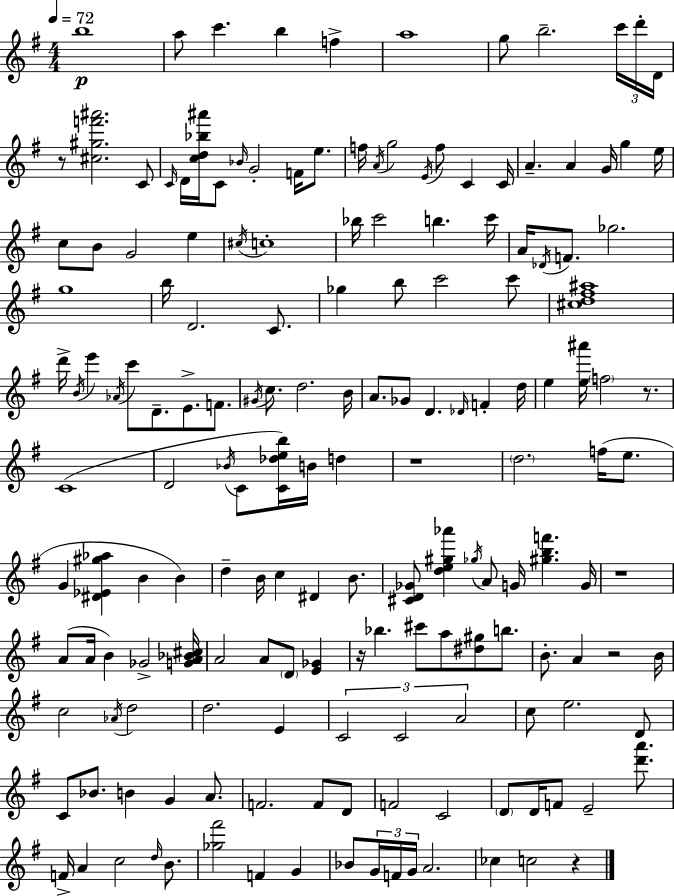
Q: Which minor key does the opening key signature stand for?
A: E minor